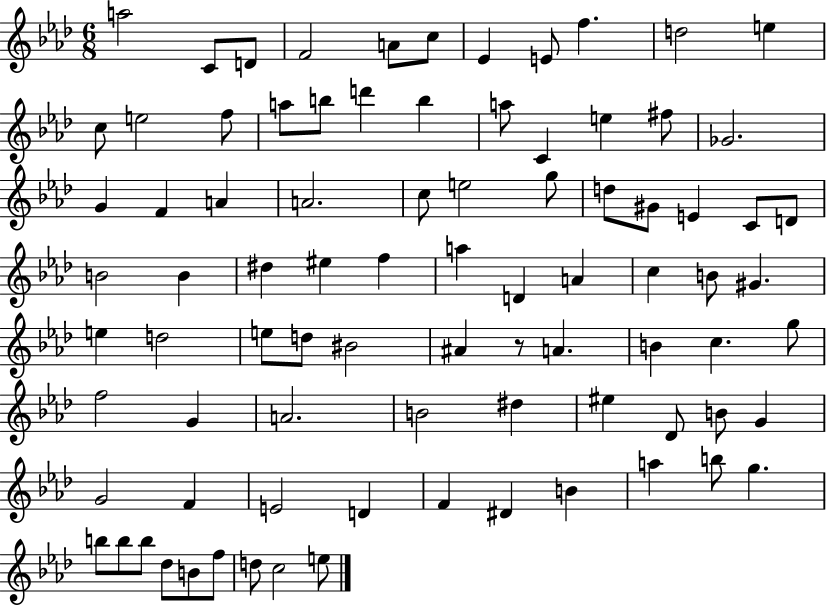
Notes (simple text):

A5/h C4/e D4/e F4/h A4/e C5/e Eb4/q E4/e F5/q. D5/h E5/q C5/e E5/h F5/e A5/e B5/e D6/q B5/q A5/e C4/q E5/q F#5/e Gb4/h. G4/q F4/q A4/q A4/h. C5/e E5/h G5/e D5/e G#4/e E4/q C4/e D4/e B4/h B4/q D#5/q E#5/q F5/q A5/q D4/q A4/q C5/q B4/e G#4/q. E5/q D5/h E5/e D5/e B#4/h A#4/q R/e A4/q. B4/q C5/q. G5/e F5/h G4/q A4/h. B4/h D#5/q E#5/q Db4/e B4/e G4/q G4/h F4/q E4/h D4/q F4/q D#4/q B4/q A5/q B5/e G5/q. B5/e B5/e B5/e Db5/e B4/e F5/e D5/e C5/h E5/e